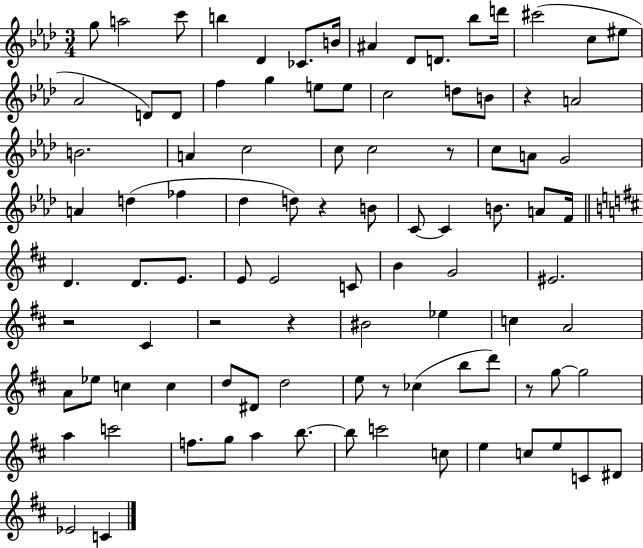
X:1
T:
M:3/4
L:1/8
K:Ab
g =a4 c' | =b2 D2 _C3/2 =B/2 | ^A2 D =D3/2 b =d'/2 | (^c'4 =c ^e |
A4 =D) =D | f2 g2 =e =e | c4 =d =B | z2 =A4 |
=B6 | =A2 c4 | c c4 z | c =A G4 |
=A2 (=d2 _f2 | d2 =d) z2 =B | C- C2 =B3/2 =A F/2 ||
K:D
D3 D3/2 E3/2 | E E4 =C | B2 G4 | ^E6 |
z4 C2 | z4 z2 | ^B4 _e2 | =c2 A4 |
A _e =c2 =c2 | d ^D =d4 | e z (_c2 b d') | z g- g4 |
a2 =c'4 | =f3/2 g a2 b3/2- | b =c'4 =c | e2 =c e =C ^D |
_E4 =C2 |]